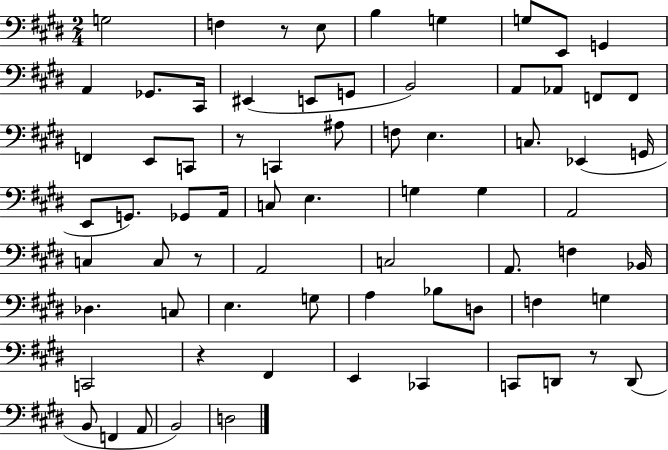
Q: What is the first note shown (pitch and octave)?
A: G3